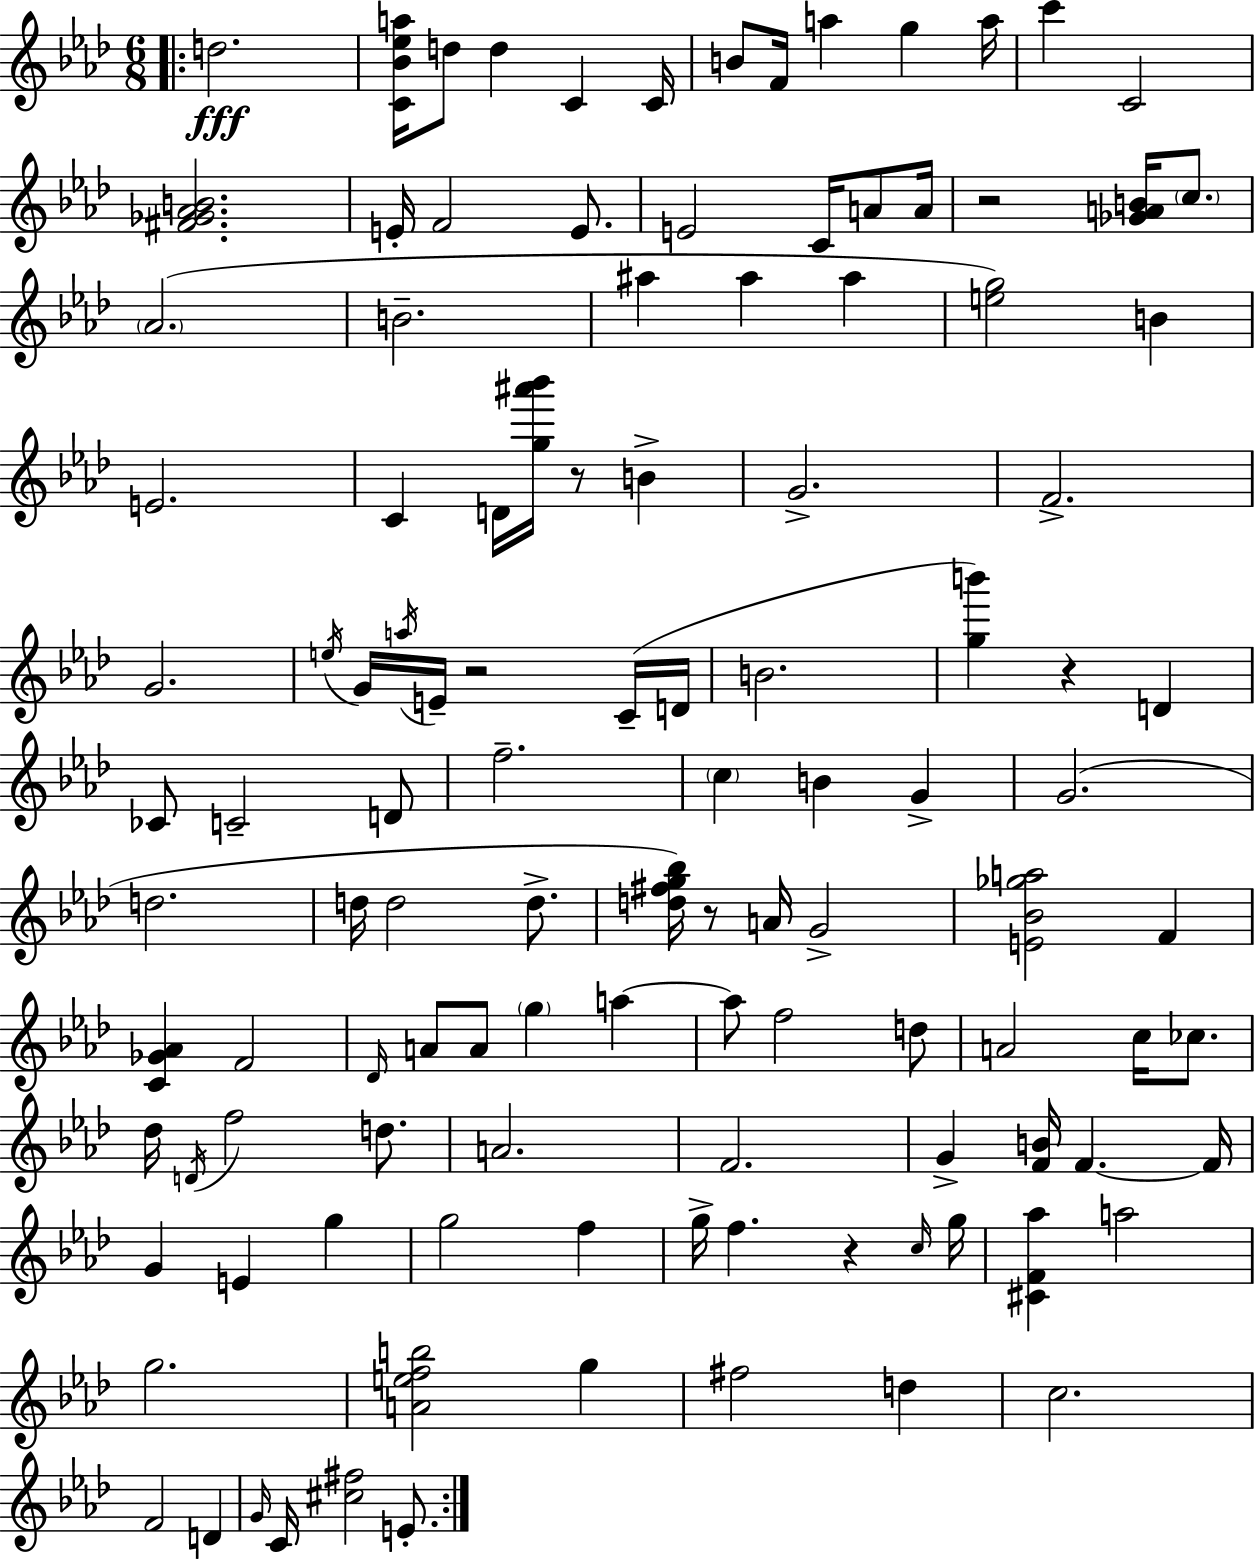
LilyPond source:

{
  \clef treble
  \numericTimeSignature
  \time 6/8
  \key aes \major
  \repeat volta 2 { \bar ".|:" d''2.\fff | <c' bes' ees'' a''>16 d''8 d''4 c'4 c'16 | b'8 f'16 a''4 g''4 a''16 | c'''4 c'2 | \break <fis' ges' aes' b'>2. | e'16-. f'2 e'8. | e'2 c'16 a'8 a'16 | r2 <ges' a' b'>16 \parenthesize c''8. | \break \parenthesize aes'2.( | b'2.-- | ais''4 ais''4 ais''4 | <e'' g''>2) b'4 | \break e'2. | c'4 d'16 <g'' ais''' bes'''>16 r8 b'4-> | g'2.-> | f'2.-> | \break g'2. | \acciaccatura { e''16 } g'16 \acciaccatura { a''16 } e'16-- r2 c'16--( d'16 | b'2. | <g'' b'''>4) r4 d'4 | \break ces'8 c'2-- d'8 | f''2.-- | \parenthesize c''4 b'4 g'4-> | g'2.( | \break d''2. | d''16 d''2 d''8.-> | <d'' fis'' g'' bes''>16) r8 a'16 g'2-> | <e' bes' ges'' a''>2 f'4 | \break <c' ges' aes'>4 f'2 | \grace { des'16 } a'8 a'8 \parenthesize g''4 a''4~ | a''8 f''2 d''8 | a'2 c''16 ces''8. | \break des''16 \acciaccatura { d'16 } f''2 d''8. | a'2. | f'2. | g'4-> <f' b'>16 f'4.~ f'16 | \break g'4 e'4 g''4 | g''2 f''4 | g''16-> f''4. r4 \grace { c''16 } g''16 | <cis' f' aes''>4 a''2 | \break g''2. | <a' e'' f'' b''>2 g''4 | fis''2 d''4 | c''2. | \break f'2 d'4 | \grace { g'16 } c'16 <cis'' fis''>2 e'8.-. | }
}